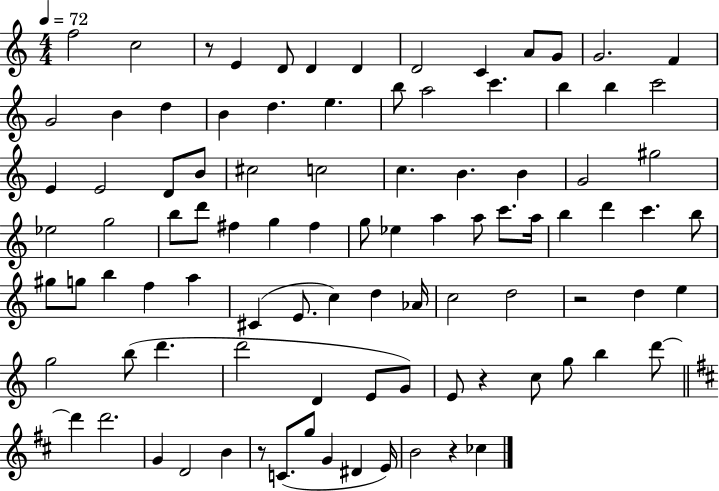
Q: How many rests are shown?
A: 5